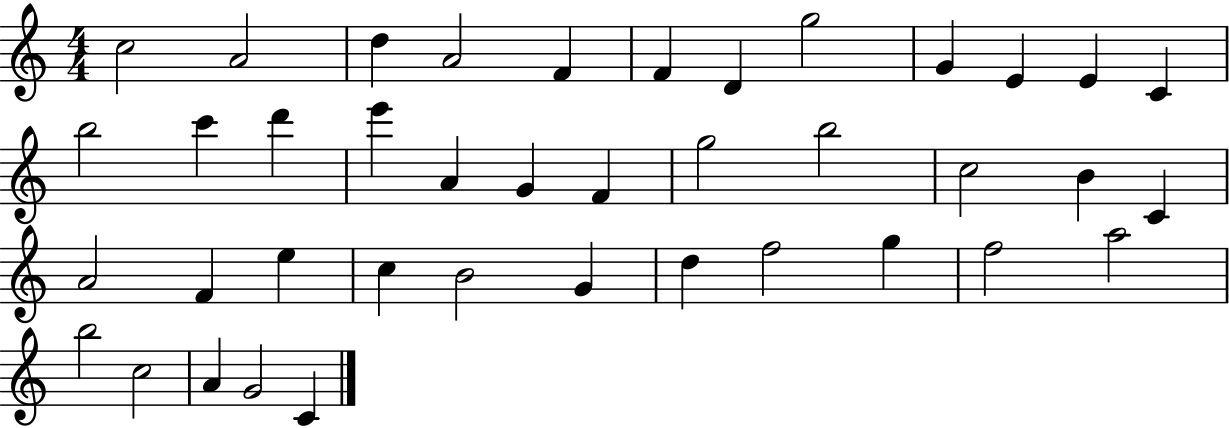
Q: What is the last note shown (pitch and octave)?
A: C4